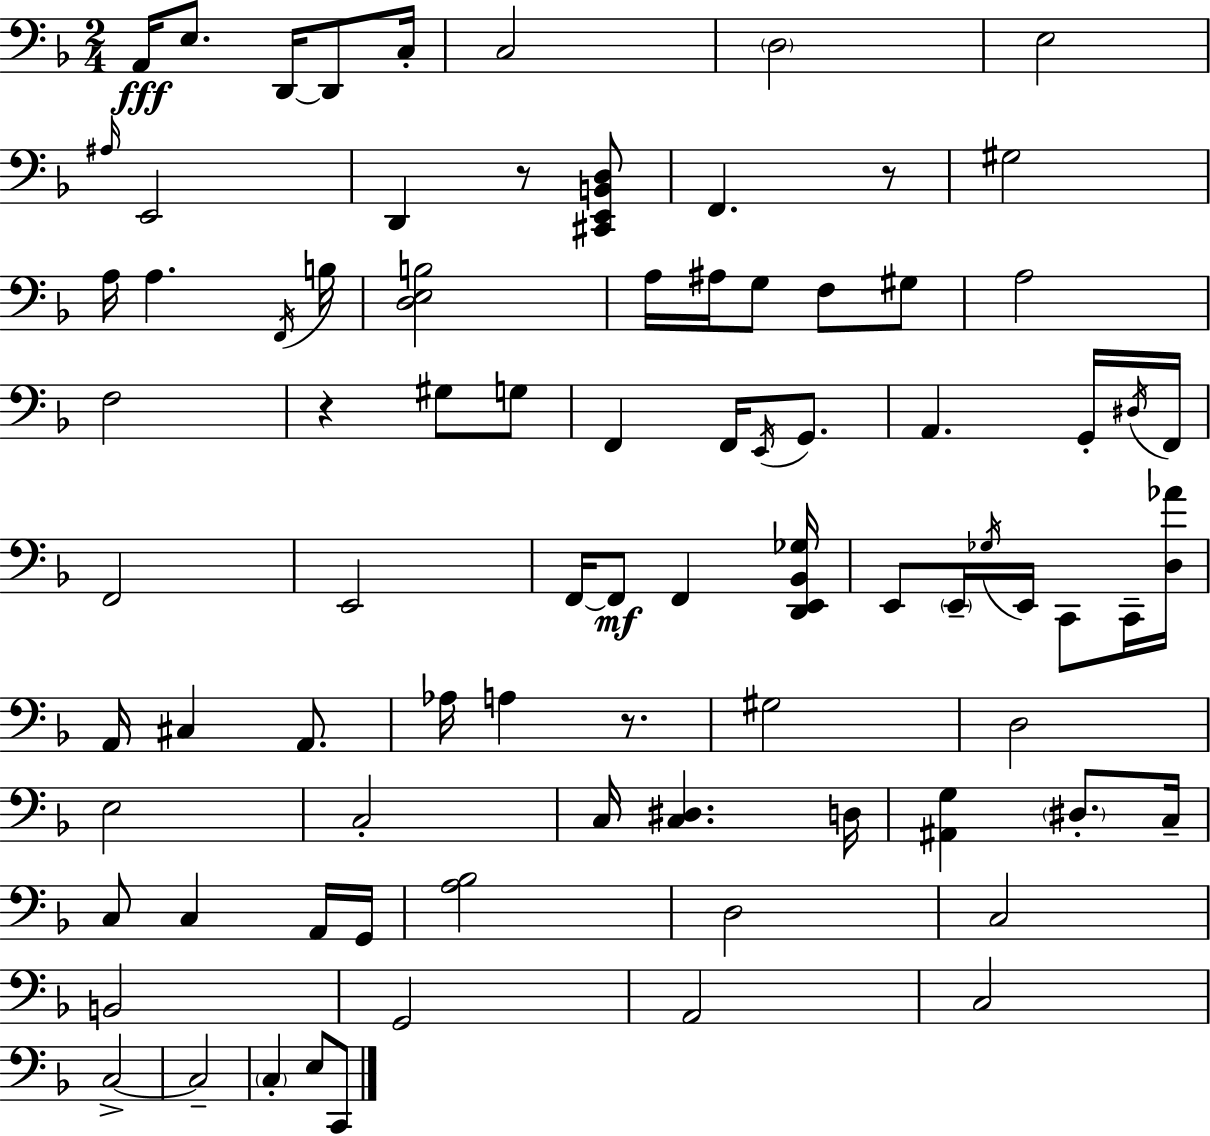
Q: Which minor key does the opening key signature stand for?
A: D minor